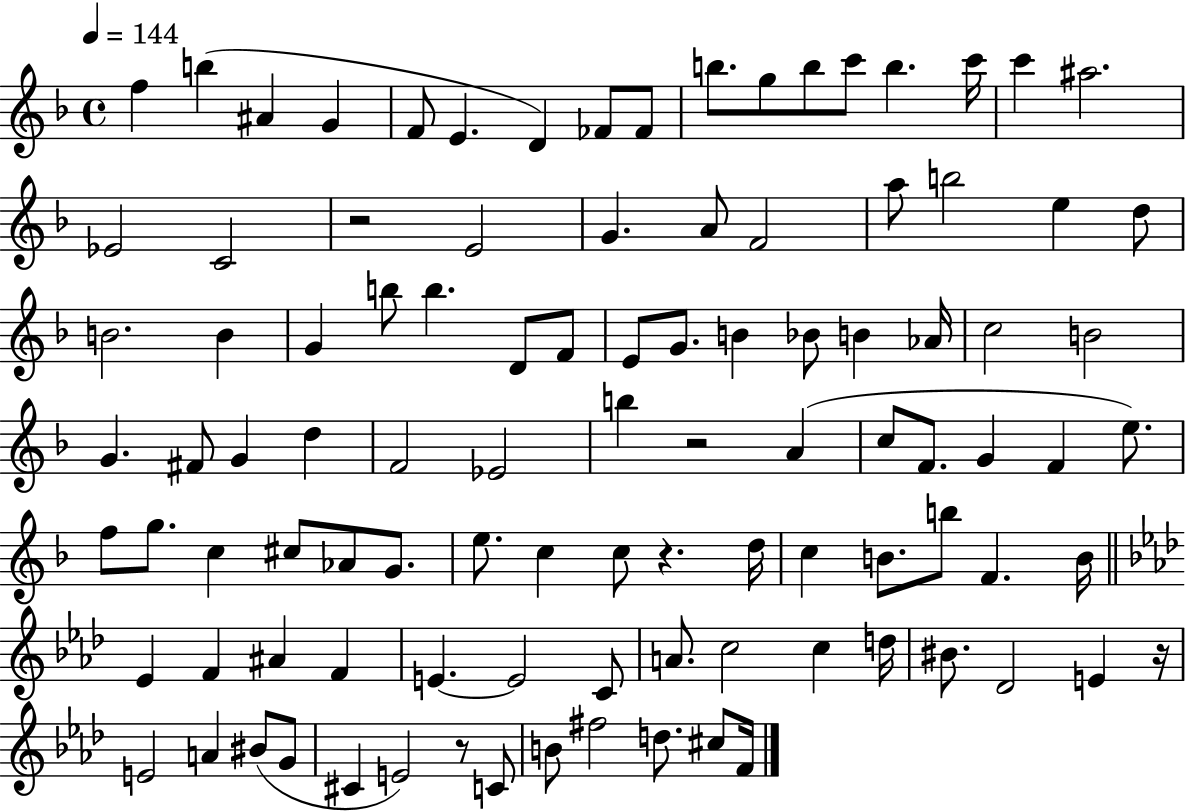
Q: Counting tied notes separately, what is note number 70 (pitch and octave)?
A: B4